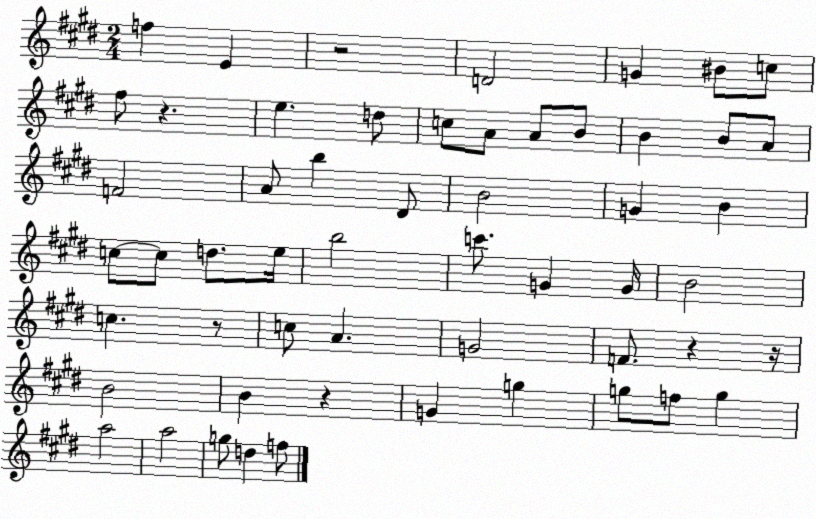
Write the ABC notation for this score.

X:1
T:
M:2/4
L:1/8
K:E
=f2 E2 | z4 | =D4 | =G2 ^B =c |
f z3 | e3 =d | =c A A B | B2 B A |
=F4 | A b2 D | B4 | =G2 B2 |
=c- =c =d3/2 e/2 | b4 | =c'3/2 =G2 =G/2 | B4 |
=c3 z | =c A3 | =G4 | =F3/2 z2 z/2 |
B4 | B2 z2 | =G2 =g2 | =g =f =g2 |
a4 | a4 | =g =d2 =f |]